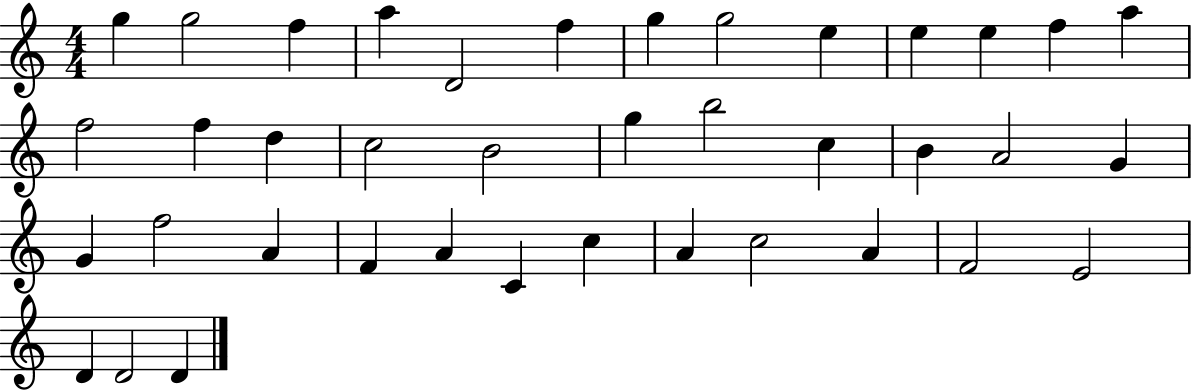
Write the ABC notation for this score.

X:1
T:
M:4/4
L:1/8
K:C
g2 g4 f2 | a2 D4 f2 | g2 g4 e2 | e2 e2 f2 a2 |
f4 f2 d2 | c4 B4 | g2 b4 c2 | B2 A4 G2 |
G2 f4 A2 | F2 A2 C2 c2 | A2 c4 A2 | F4 E4 |
D2 D4 D2 |]